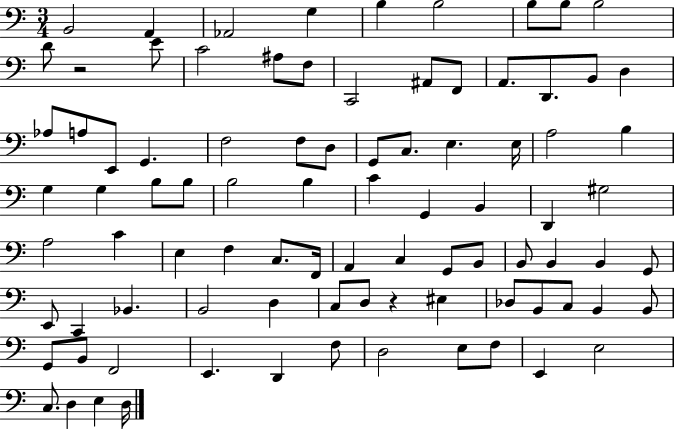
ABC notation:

X:1
T:
M:3/4
L:1/8
K:C clef=bass
B,,4 A,,2 | _A,,4 G,2 | B,2 B,4 | B, B, B,4 |
D z4 E | C4 ^A, F, | C,,4 ^A,, F,, | A,,3/2 D,,3/2 B,, D,2 |
_A, =A, E,, G,,3 | F,4 F, D, | G,, C,3/2 E,3 E,/2 | A,4 B,2 |
G,2 G,2 B, B, | B,4 B,2 | C2 G,,2 B,,2 | D,,2 ^G,4 |
A,4 C2 | E,2 F,2 C,3/2 F,,/2 | A,,2 C,2 G,, B,, | B,, B,,2 B,,2 G,, |
E,, C,,2 _B,,3 | B,,4 D,2 | C, D, z2 ^E,2 | _D, B,, C, B,,2 B,, |
G,, B,, F,,4 | E,,3 D,,2 F, | D,4 E, F, | E,,2 E,4 |
C,3/2 D,2 E,2 D,/2 |]